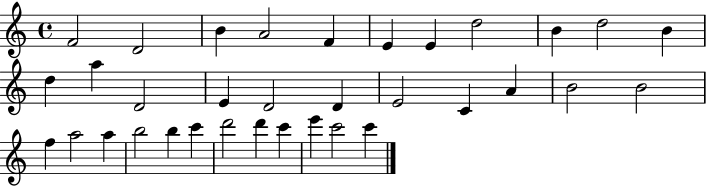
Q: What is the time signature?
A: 4/4